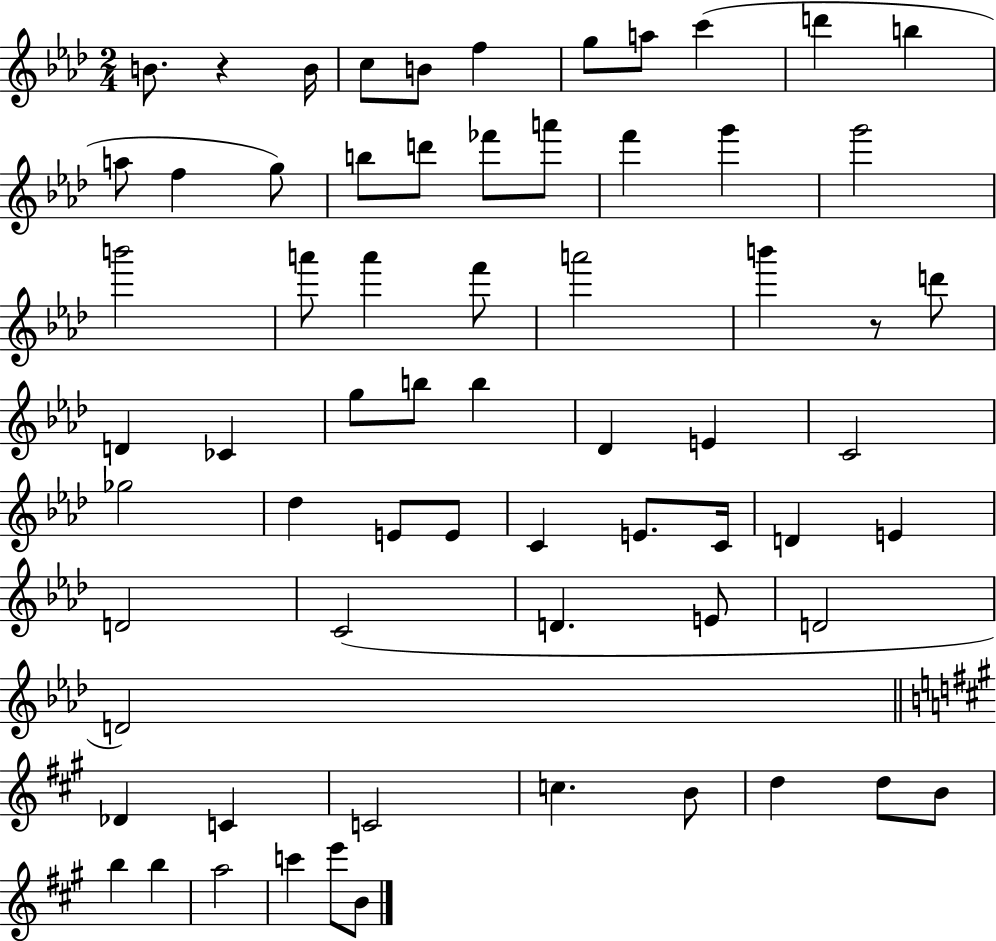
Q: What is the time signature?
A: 2/4